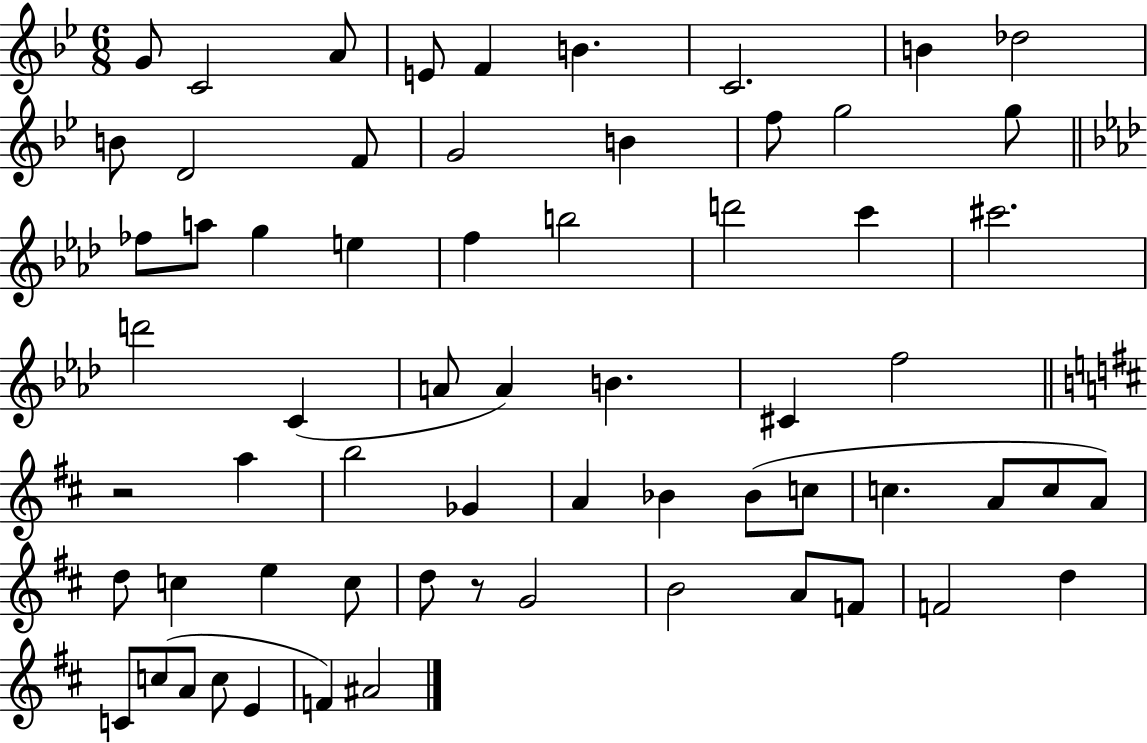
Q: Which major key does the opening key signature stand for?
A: Bb major